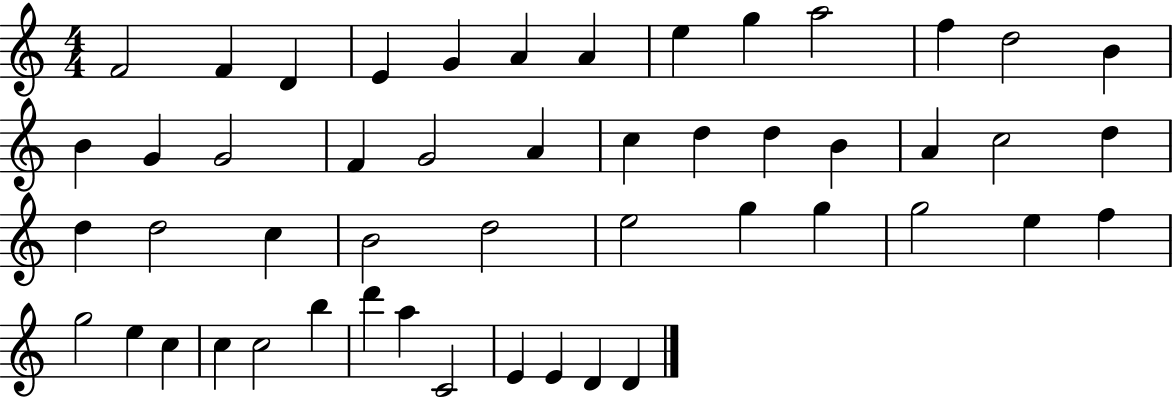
F4/h F4/q D4/q E4/q G4/q A4/q A4/q E5/q G5/q A5/h F5/q D5/h B4/q B4/q G4/q G4/h F4/q G4/h A4/q C5/q D5/q D5/q B4/q A4/q C5/h D5/q D5/q D5/h C5/q B4/h D5/h E5/h G5/q G5/q G5/h E5/q F5/q G5/h E5/q C5/q C5/q C5/h B5/q D6/q A5/q C4/h E4/q E4/q D4/q D4/q